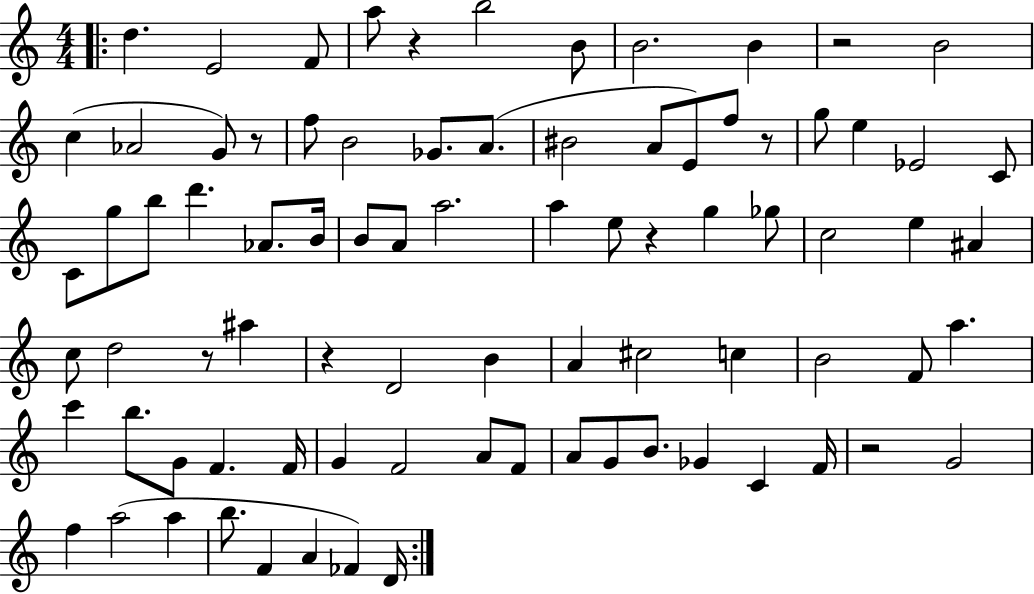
X:1
T:
M:4/4
L:1/8
K:C
|: d3 E4 F | a z2 b4 B | B6 B2 | z4 B4 |
(c2 _A4 G) z | f B4 _G3/2 (A3/2 | ^B4 A E) f z | g e2 _E4 C |
C g b d'3 _A3/2 B/2 | B A a6 | a2 e z2 g2 _g | c4 e2 ^A2 |
c d4 z ^a2 | z2 D4 B2 | A2 ^c4 =c2 | B4 F a3 |
c'2 b3/2 G F3 F/2 | G2 F4 A F | A G B3/2 _G2 C2 F/2 | z4 G4 |
f2 (a4 a2 | b3/2 F2 A2 _F2) D/2 :|